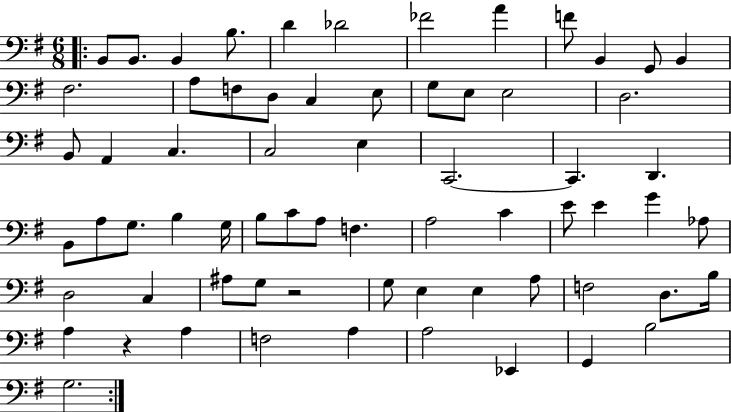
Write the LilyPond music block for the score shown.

{
  \clef bass
  \numericTimeSignature
  \time 6/8
  \key g \major
  \repeat volta 2 { \bar ".|:" b,8 b,8. b,4 b8. | d'4 des'2 | fes'2 a'4 | f'8 b,4 g,8 b,4 | \break fis2. | a8 f8 d8 c4 e8 | g8 e8 e2 | d2. | \break b,8 a,4 c4. | c2 e4 | c,2.~ | c,4. d,4. | \break b,8 a8 g8. b4 g16 | b8 c'8 a8 f4. | a2 c'4 | e'8 e'4 g'4 aes8 | \break d2 c4 | ais8 g8 r2 | g8 e4 e4 a8 | f2 d8. b16 | \break a4 r4 a4 | f2 a4 | a2 ees,4 | g,4 b2 | \break g2. | }
}